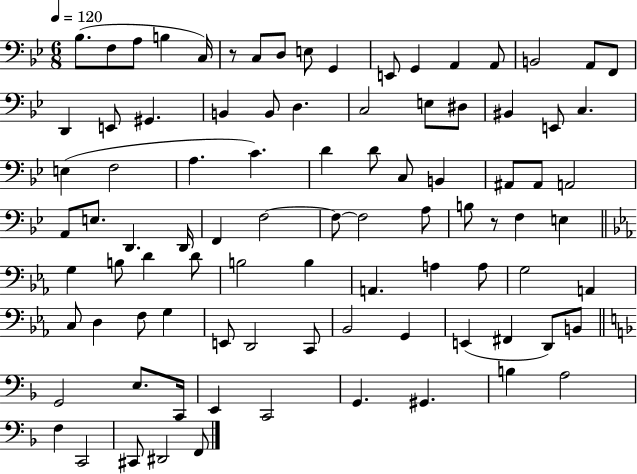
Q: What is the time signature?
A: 6/8